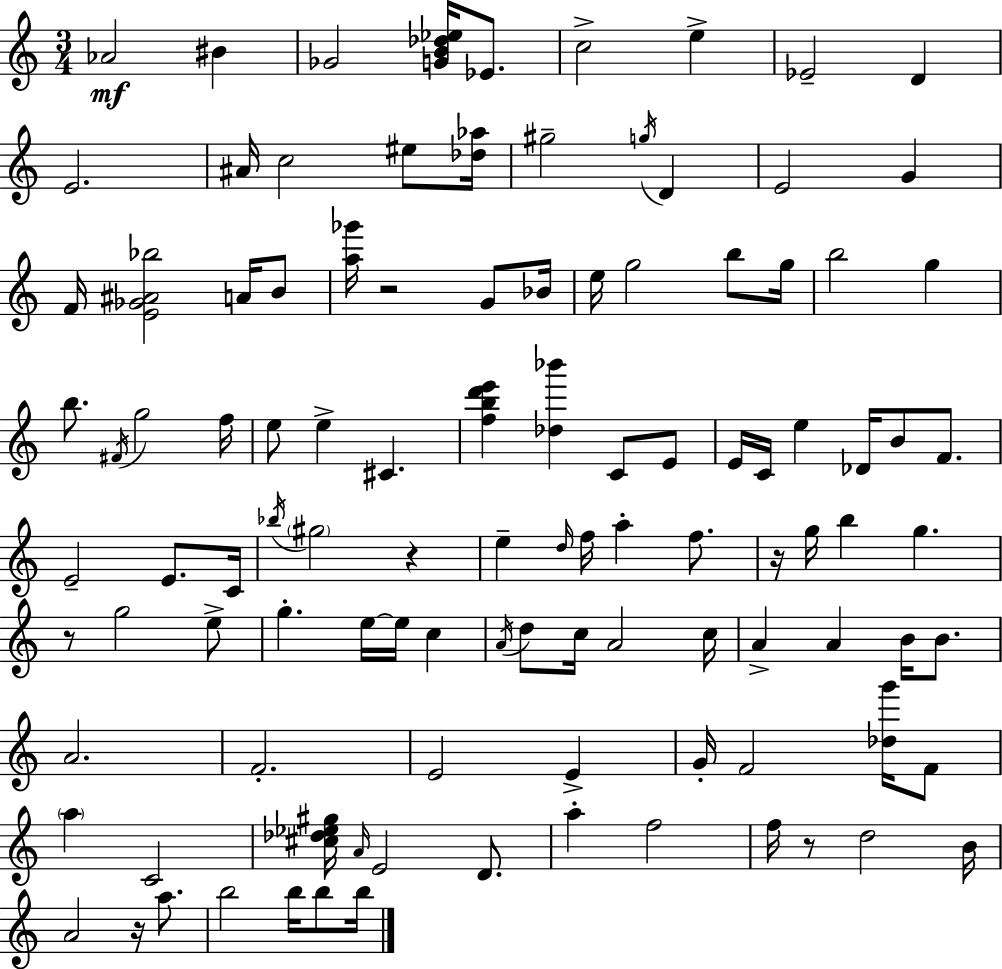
{
  \clef treble
  \numericTimeSignature
  \time 3/4
  \key c \major
  aes'2\mf bis'4 | ges'2 <g' b' des'' ees''>16 ees'8. | c''2-> e''4-> | ees'2-- d'4 | \break e'2. | ais'16 c''2 eis''8 <des'' aes''>16 | gis''2-- \acciaccatura { g''16 } d'4 | e'2 g'4 | \break f'16 <e' ges' ais' bes''>2 a'16 b'8 | <a'' ges'''>16 r2 g'8 bes'16 | e''16 g''2 b''8 g''16 | b''2 g''4 | \break b''8. \acciaccatura { fis'16 } g''2 f''16 | e''8 e''4-> cis'4. | <f'' b'' d''' e'''>4 <des'' bes'''>4 c'8 e'8 | e'16 c'16 e''4 des'16 b'8 f'8. | \break e'2-- e'8. c'16 | \acciaccatura { bes''16 } \parenthesize gis''2 r4 | e''4-- \grace { d''16 } f''16 a''4-. f''8. | r16 g''16 b''4 g''4. | \break r8 g''2 e''8-> | g''4.-. e''16~ e''16 c''4 | \acciaccatura { a'16 } d''8 c''16 a'2 c''16 | a'4-> a'4 b'16 b'8. | \break a'2. | f'2.-. | e'2 e'4-> | g'16-. f'2 <des'' g'''>16 f'8 | \break \parenthesize a''4 c'2 | <cis'' des'' ees'' gis''>16 \grace { a'16 } e'2 d'8. | a''4-. f''2 | f''16 r8 d''2 b'16 | \break a'2 r16 a''8. | b''2 b''16 b''8 b''16 | \bar "|."
}